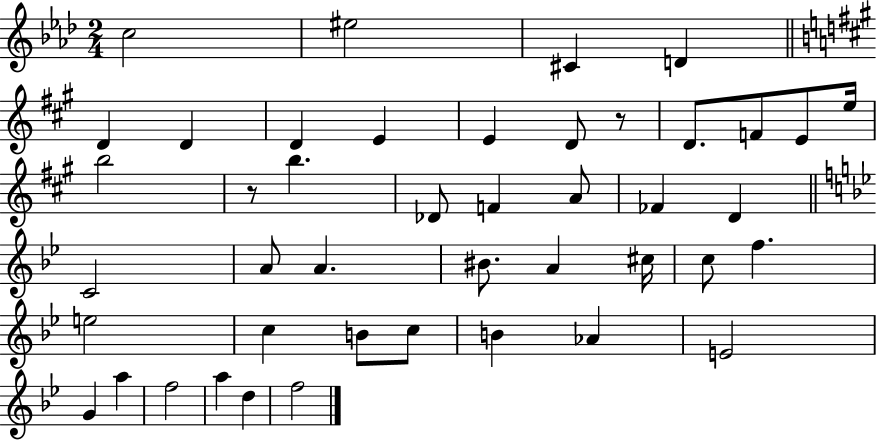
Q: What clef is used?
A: treble